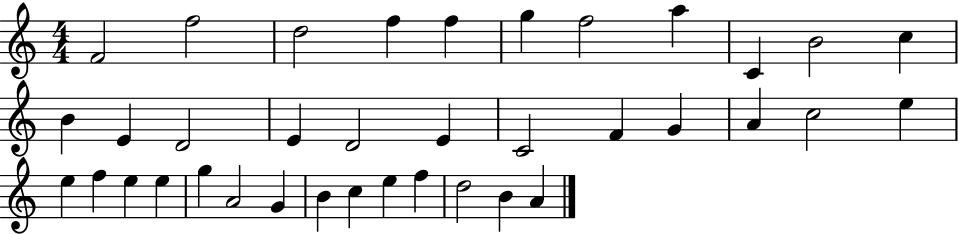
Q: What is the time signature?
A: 4/4